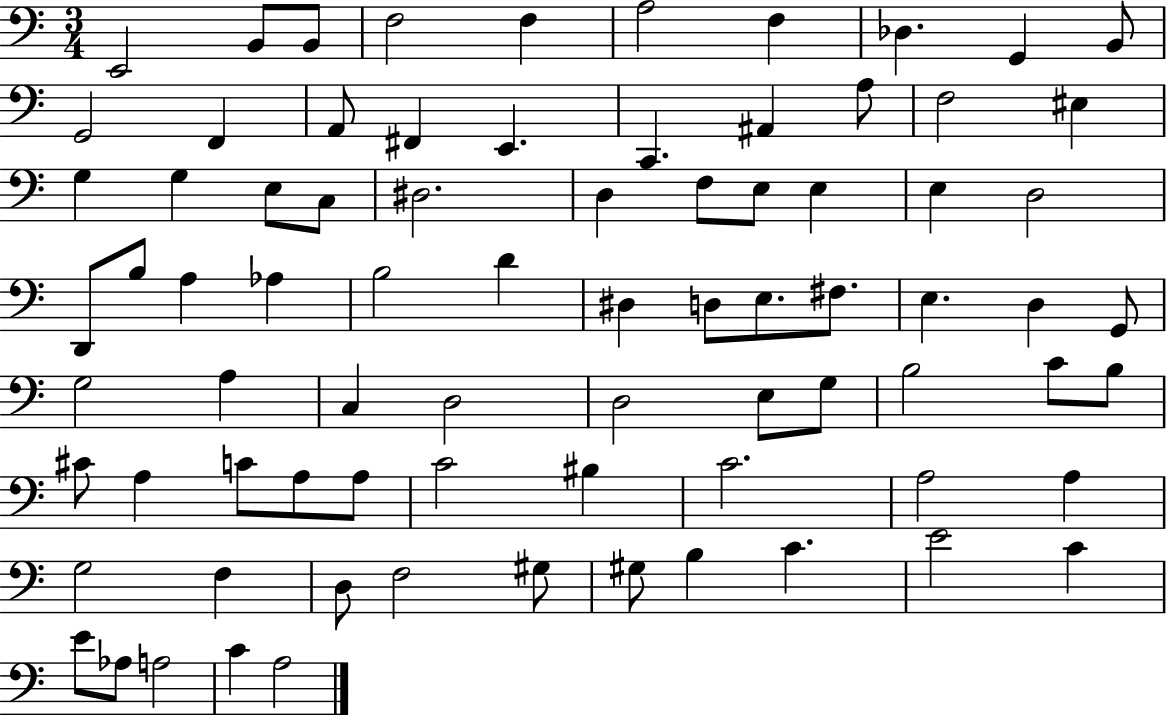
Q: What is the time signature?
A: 3/4